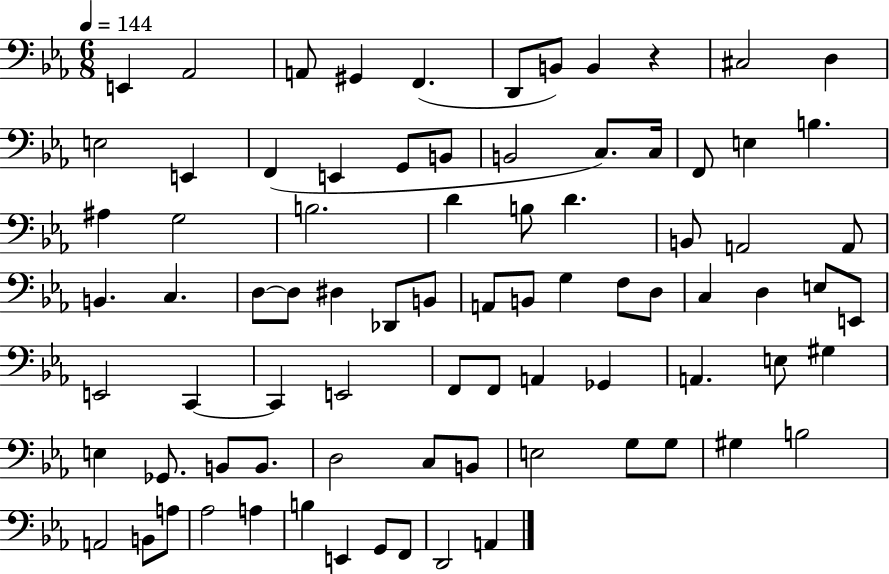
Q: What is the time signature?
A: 6/8